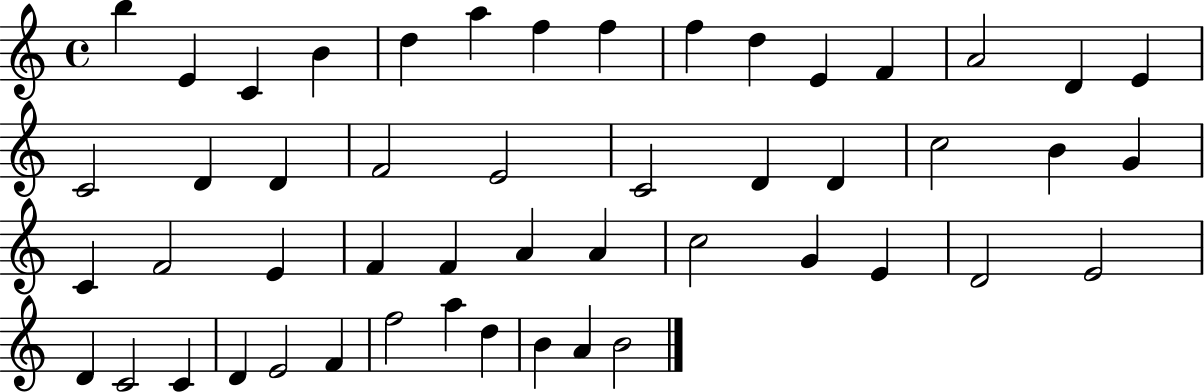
X:1
T:
M:C
L:1/8
K:C
b2 E2 C2 B2 | d2 a2 f2 f2 | f2 d2 E2 F2 | A4 D2 E2 |
C4 D2 D2 | F4 E4 | C4 D2 D2 | c4 B2 G2 |
C2 F4 E2 | F2 F2 A2 A2 | c4 G2 E2 | D4 E4 |
D2 C4 C2 | D2 E4 F2 | f4 a2 d2 | B2 A2 B4 |]